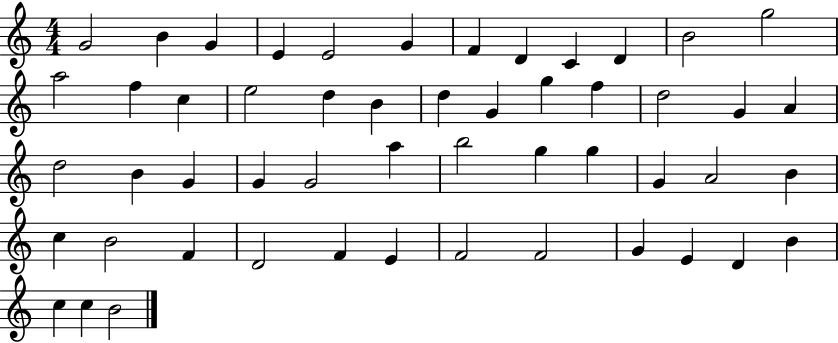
{
  \clef treble
  \numericTimeSignature
  \time 4/4
  \key c \major
  g'2 b'4 g'4 | e'4 e'2 g'4 | f'4 d'4 c'4 d'4 | b'2 g''2 | \break a''2 f''4 c''4 | e''2 d''4 b'4 | d''4 g'4 g''4 f''4 | d''2 g'4 a'4 | \break d''2 b'4 g'4 | g'4 g'2 a''4 | b''2 g''4 g''4 | g'4 a'2 b'4 | \break c''4 b'2 f'4 | d'2 f'4 e'4 | f'2 f'2 | g'4 e'4 d'4 b'4 | \break c''4 c''4 b'2 | \bar "|."
}